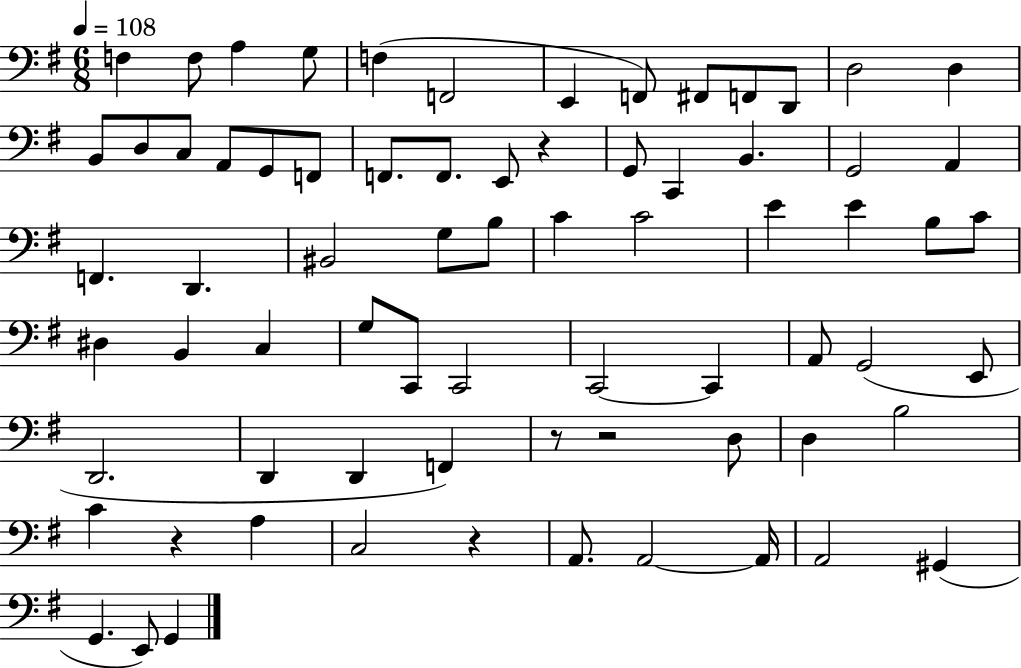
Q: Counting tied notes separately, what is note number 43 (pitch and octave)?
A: C2